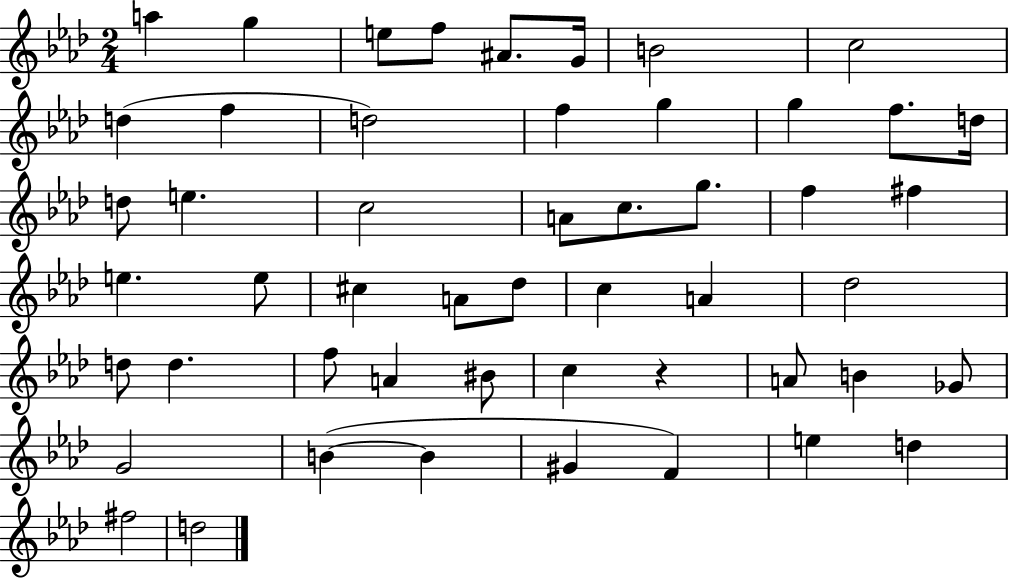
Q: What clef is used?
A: treble